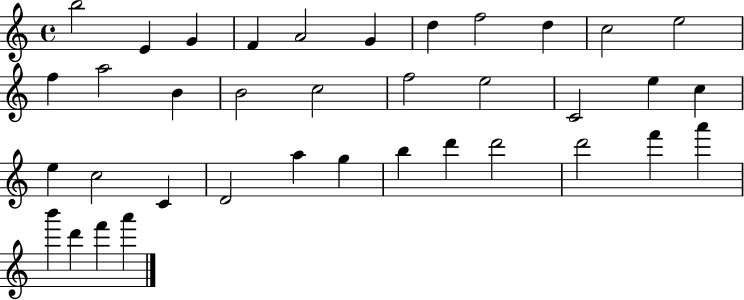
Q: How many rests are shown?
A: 0